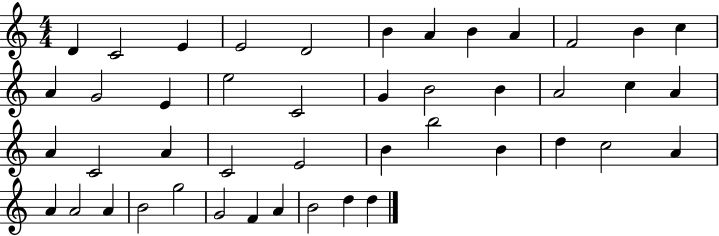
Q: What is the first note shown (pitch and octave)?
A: D4